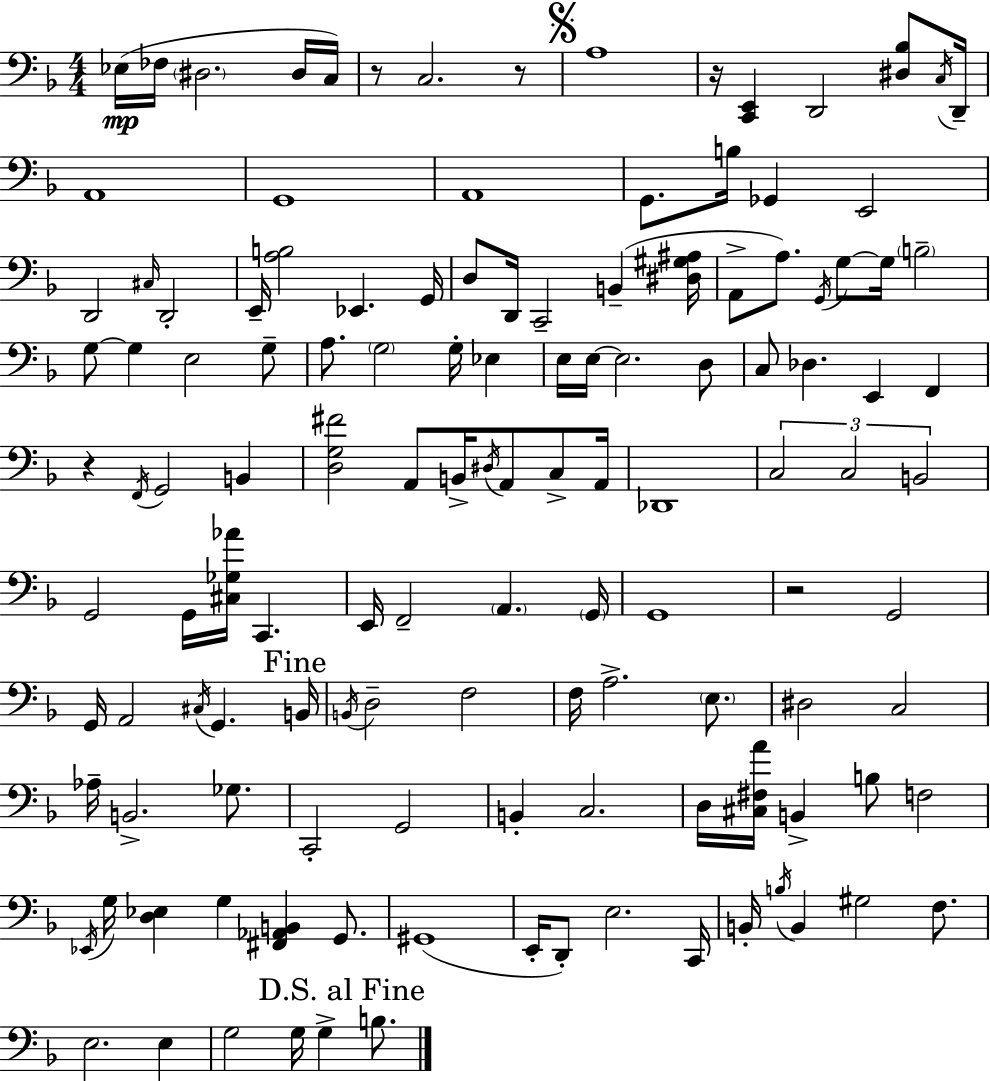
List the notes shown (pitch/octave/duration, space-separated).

Eb3/s Fb3/s D#3/h. D#3/s C3/s R/e C3/h. R/e A3/w R/s [C2,E2]/q D2/h [D#3,Bb3]/e {C3/s} D2/s A2/w G2/w A2/w G2/e. B3/s Gb2/q E2/h D2/h {C#3/s} D2/h E2/s [A3,B3]/h Eb2/q. G2/s D3/e D2/s C2/h B2/q [D#3,G#3,A#3]/s A2/e A3/e. {G2/s} G3/e G3/s B3/h G3/e G3/q E3/h G3/e A3/e. G3/h G3/s Eb3/q E3/s E3/s E3/h. D3/e C3/e Db3/q. E2/q F2/q R/q {F2/s} G2/h B2/q [D3,G3,F#4]/h A2/e B2/s {D#3/s} A2/e C3/e A2/s Db2/w 3(C3/h C3/h B2/h) G2/h G2/s [C#3,Gb3,Ab4]/s C2/q. E2/s F2/h A2/q. G2/s G2/w R/h G2/h G2/s A2/h {C#3/s} G2/q. B2/s {B2/s} D3/h F3/h F3/s A3/h. E3/e. D#3/h C3/h Ab3/s B2/h. Gb3/e. C2/h G2/h B2/q C3/h. D3/s [C#3,F#3,A4]/s B2/q B3/e F3/h {Eb2/s} G3/s [D3,Eb3]/q G3/q [F#2,Ab2,B2]/q G2/e. G#2/w E2/s D2/e E3/h. C2/s B2/s {B3/s} B2/q G#3/h F3/e. E3/h. E3/q G3/h G3/s G3/q B3/e.